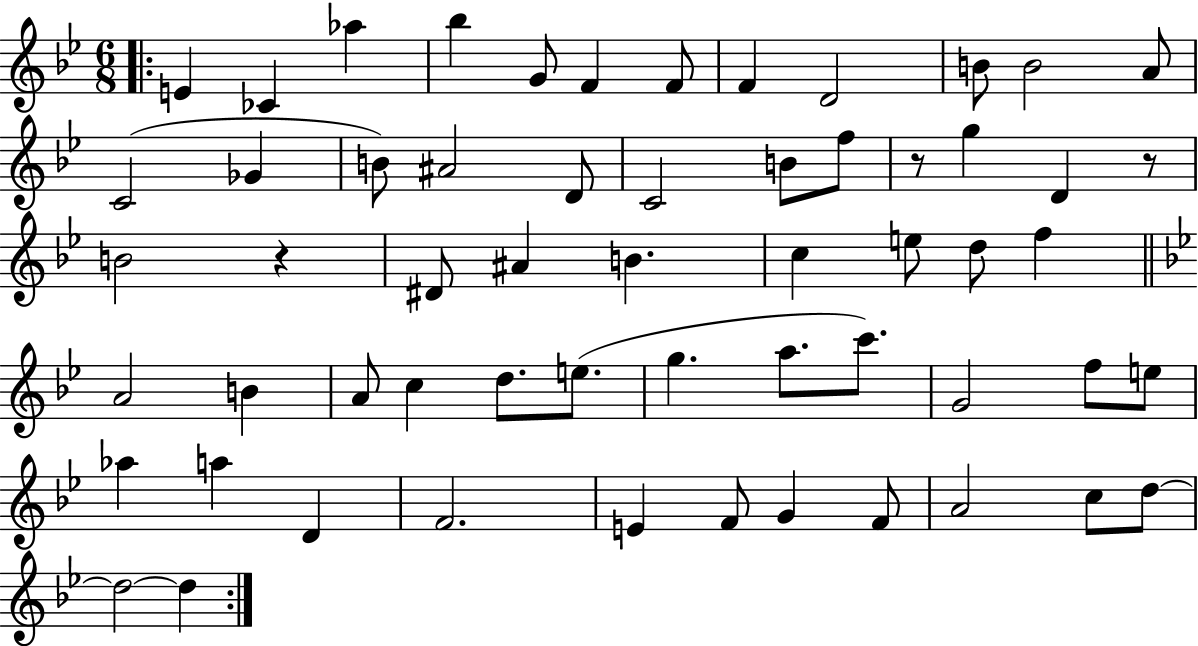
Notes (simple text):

E4/q Cb4/q Ab5/q Bb5/q G4/e F4/q F4/e F4/q D4/h B4/e B4/h A4/e C4/h Gb4/q B4/e A#4/h D4/e C4/h B4/e F5/e R/e G5/q D4/q R/e B4/h R/q D#4/e A#4/q B4/q. C5/q E5/e D5/e F5/q A4/h B4/q A4/e C5/q D5/e. E5/e. G5/q. A5/e. C6/e. G4/h F5/e E5/e Ab5/q A5/q D4/q F4/h. E4/q F4/e G4/q F4/e A4/h C5/e D5/e D5/h D5/q